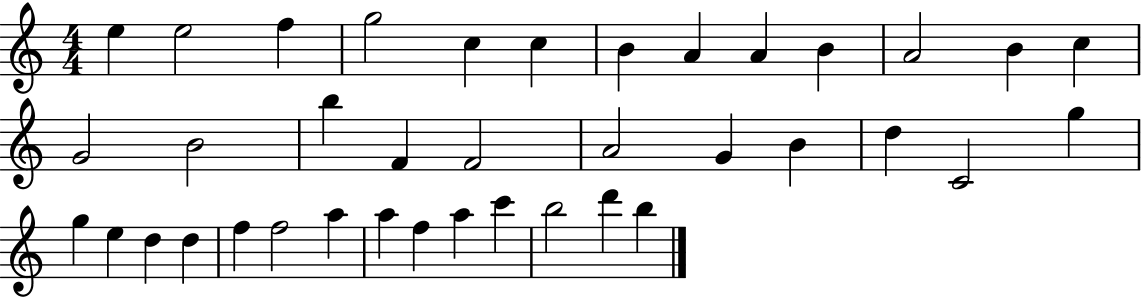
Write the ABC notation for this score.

X:1
T:
M:4/4
L:1/8
K:C
e2 e4 f2 | g4 c2 c2 | B2 A2 A2 B2 | A4 B2 c2 |
G4 B4 | b2 F2 F4 | A4 G2 B2 | d2 C4 g2 |
g2 e2 d2 d2 | f2 f4 a2 | a2 f2 a2 c'2 | b4 d'2 b2 |]